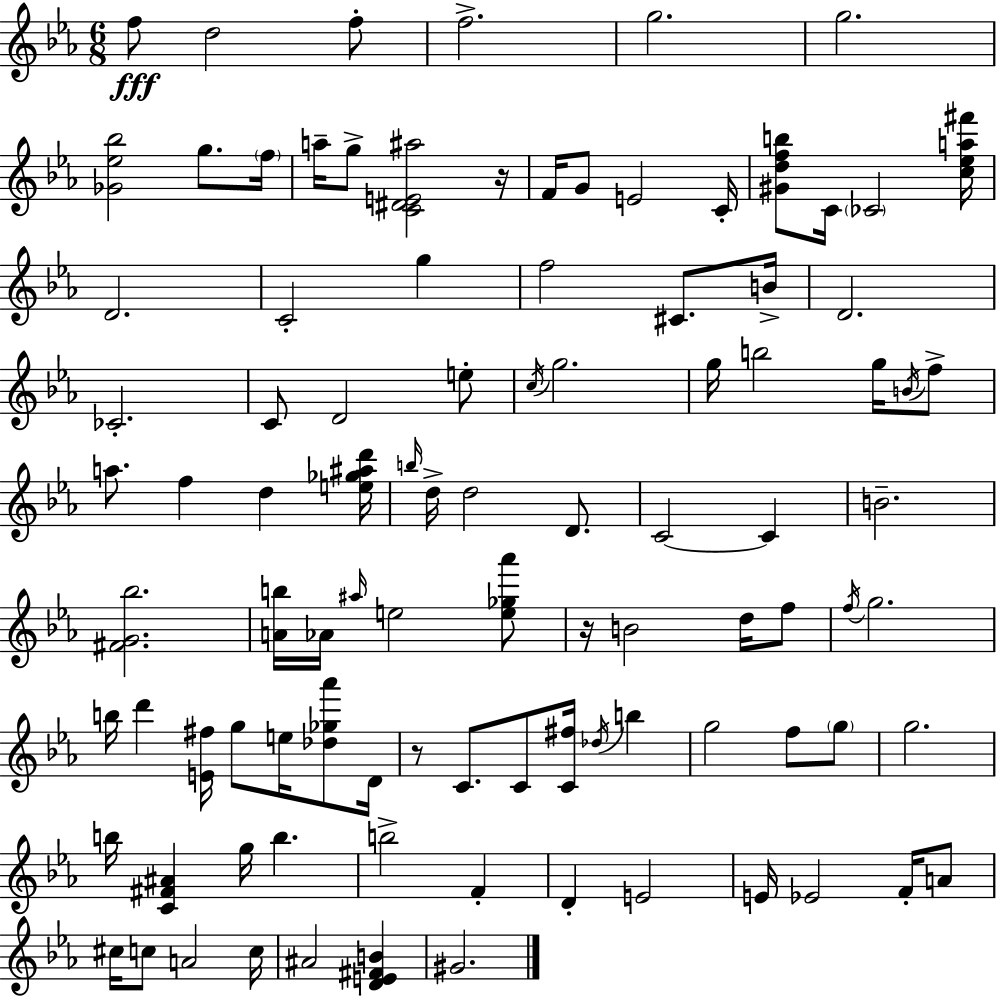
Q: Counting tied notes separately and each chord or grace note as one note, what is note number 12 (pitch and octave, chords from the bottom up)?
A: [C4,D#4,E4,A#5]